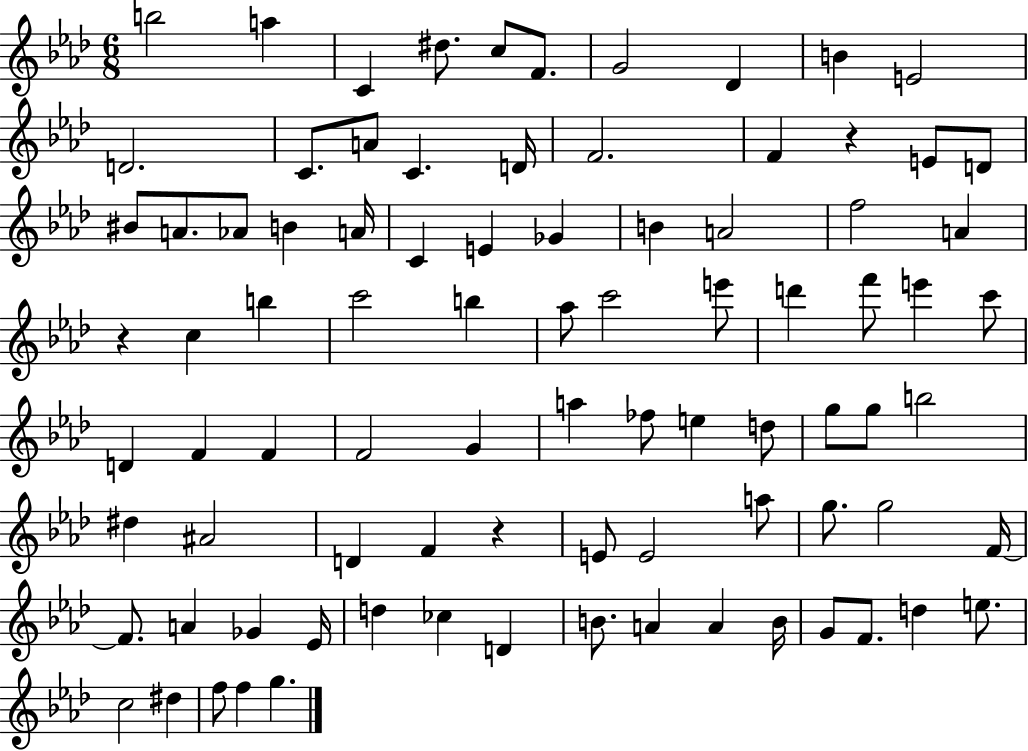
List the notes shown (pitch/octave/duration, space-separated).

B5/h A5/q C4/q D#5/e. C5/e F4/e. G4/h Db4/q B4/q E4/h D4/h. C4/e. A4/e C4/q. D4/s F4/h. F4/q R/q E4/e D4/e B#4/e A4/e. Ab4/e B4/q A4/s C4/q E4/q Gb4/q B4/q A4/h F5/h A4/q R/q C5/q B5/q C6/h B5/q Ab5/e C6/h E6/e D6/q F6/e E6/q C6/e D4/q F4/q F4/q F4/h G4/q A5/q Fb5/e E5/q D5/e G5/e G5/e B5/h D#5/q A#4/h D4/q F4/q R/q E4/e E4/h A5/e G5/e. G5/h F4/s F4/e. A4/q Gb4/q Eb4/s D5/q Cb5/q D4/q B4/e. A4/q A4/q B4/s G4/e F4/e. D5/q E5/e. C5/h D#5/q F5/e F5/q G5/q.